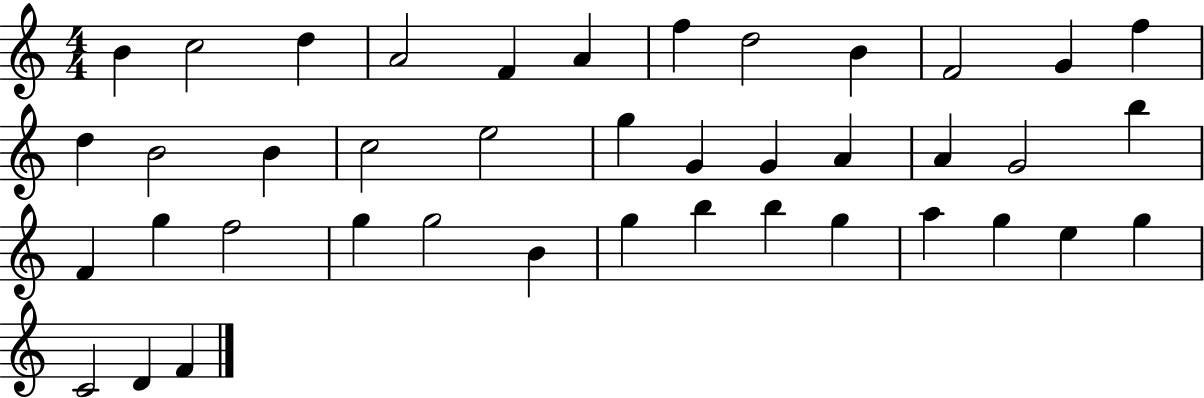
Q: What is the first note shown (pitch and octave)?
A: B4